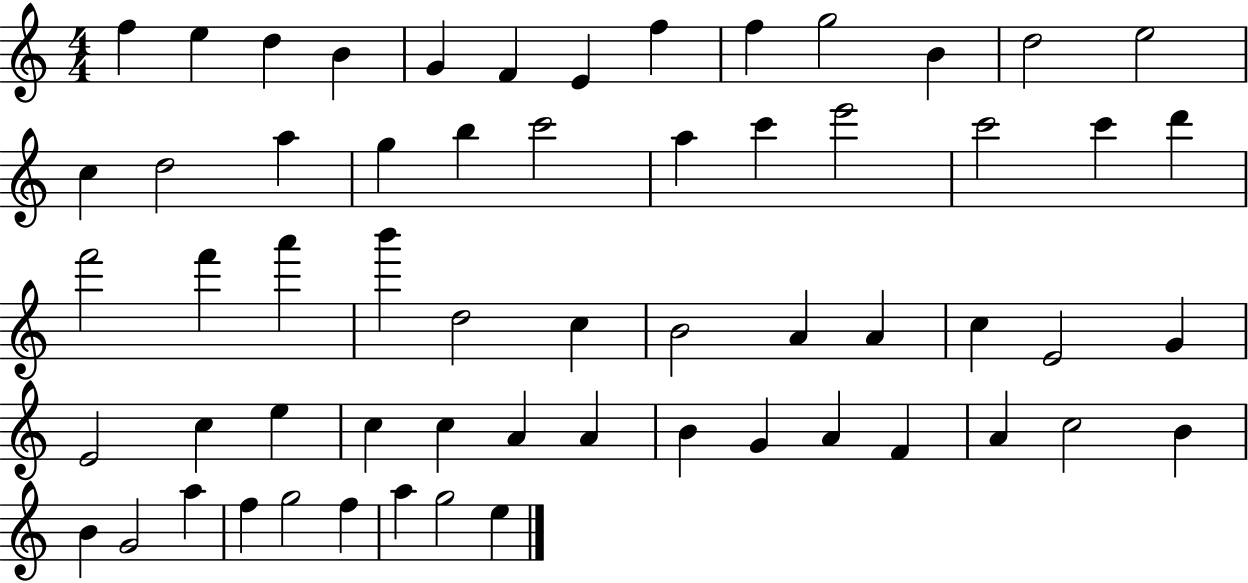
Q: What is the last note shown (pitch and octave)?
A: E5